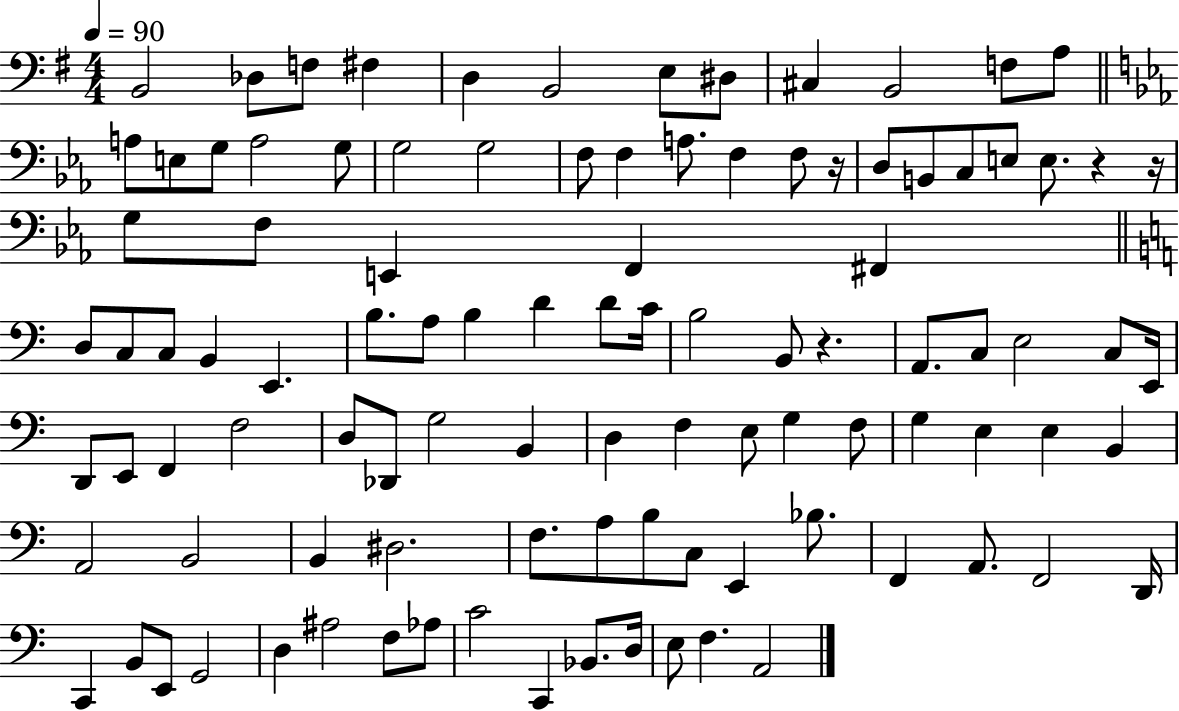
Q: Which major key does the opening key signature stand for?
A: G major